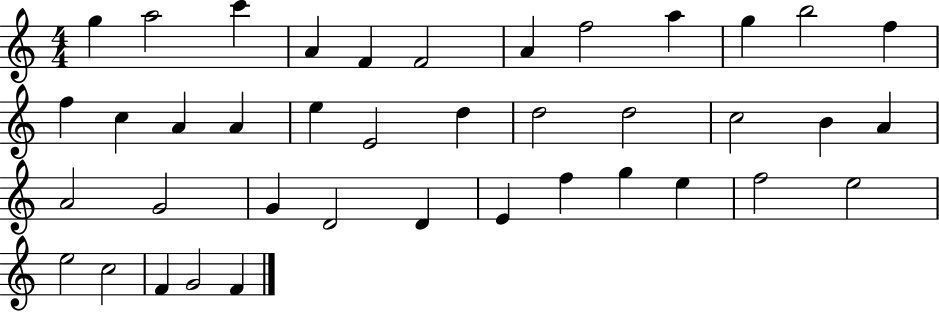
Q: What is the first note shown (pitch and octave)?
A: G5